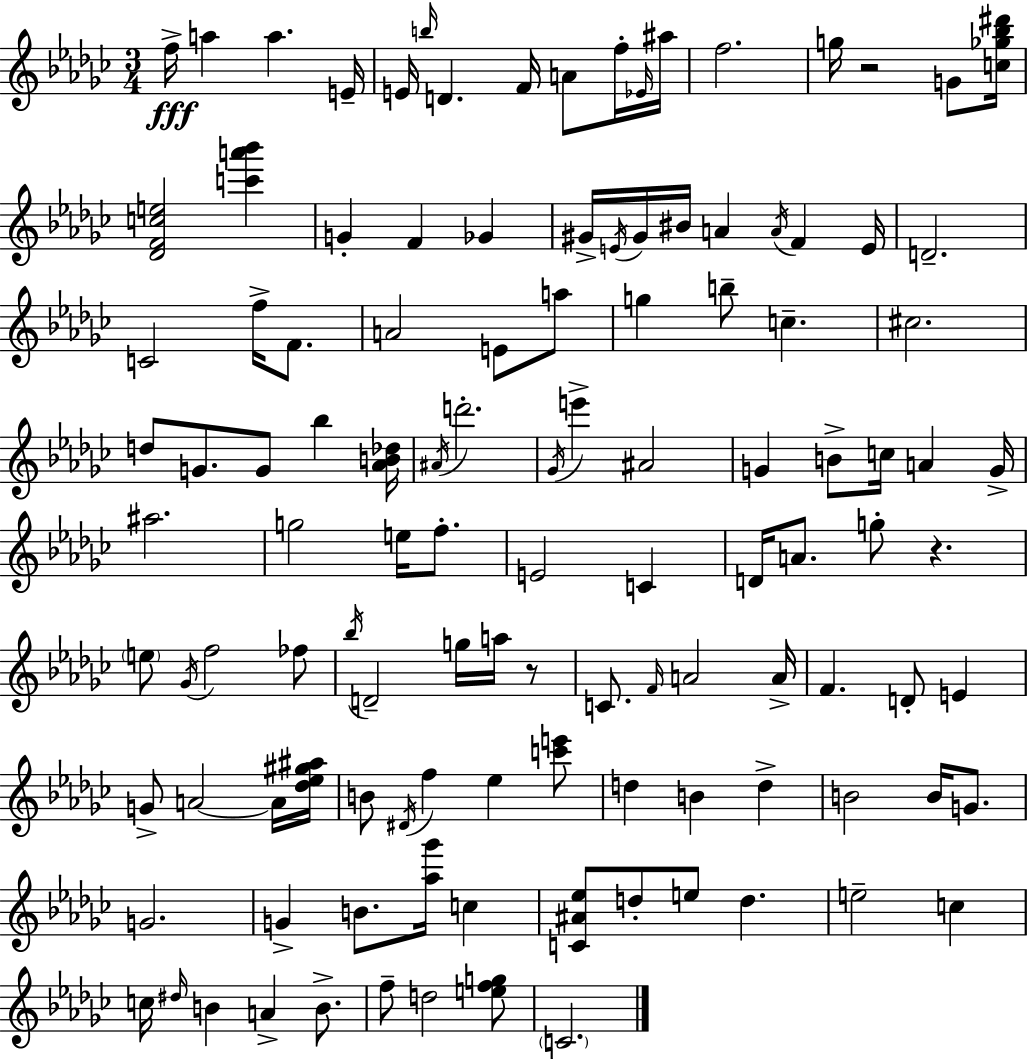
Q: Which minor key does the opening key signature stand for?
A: Eb minor